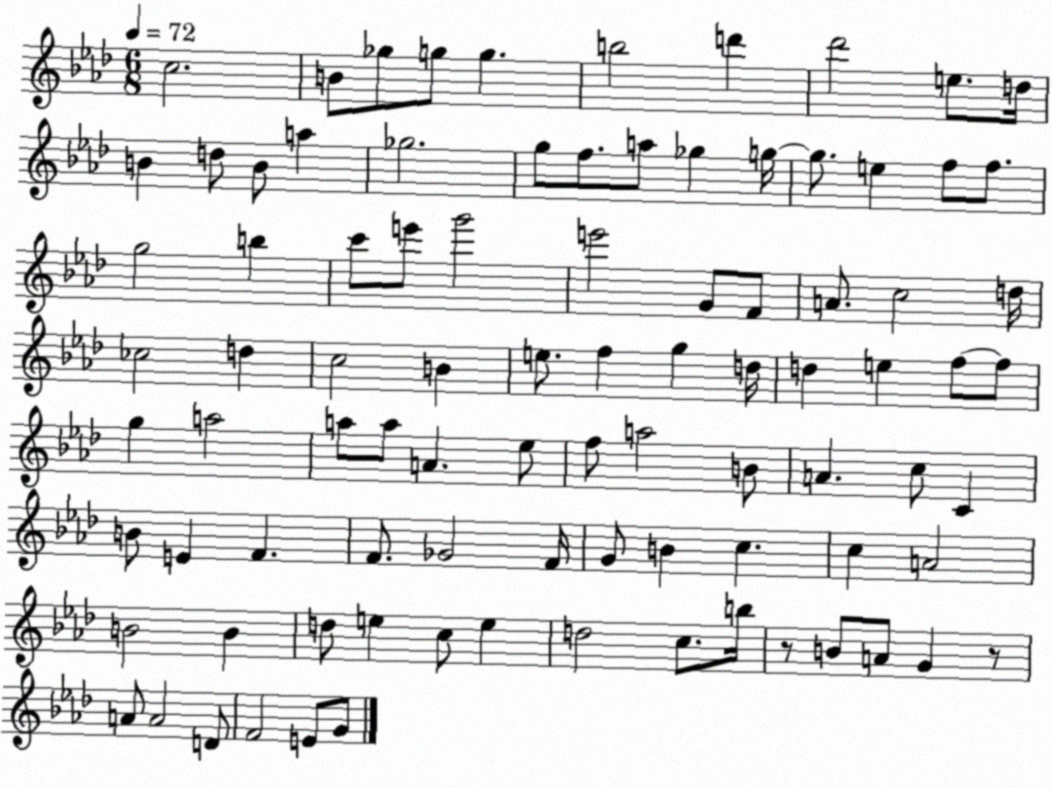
X:1
T:
M:6/8
L:1/8
Q:1/4=72
K:Ab
c6 | =B _g =g =g3 | =b4 =d'2 | d'4 =e3/2 =d/2 |
=B2 =d =B =a2 | _g6 | g f3/2 =a _g2 =g/2- | g3/2 =e2 f f3/2 |
g4 =b2 | c' =e' g'4 | =e'4 G F | =A3/2 c4 =d/2 |
_c4 =d2 | c4 =B2 | =e3/2 f2 g2 =d/2 | =d2 =e2 f- f |
g2 =a4 | =a =a =A3 e | f =a4 =B | =A3 c C2 |
=B =E2 F3 | F3/2 _G4 F/2 | G =B2 c3 | c2 =A4 |
=B4 =B2 | =d =e2 c =e2 | =d4 c3/2 =b/2 | z =B =A G2 z |
=A =A4 =D | F4 =E G |]